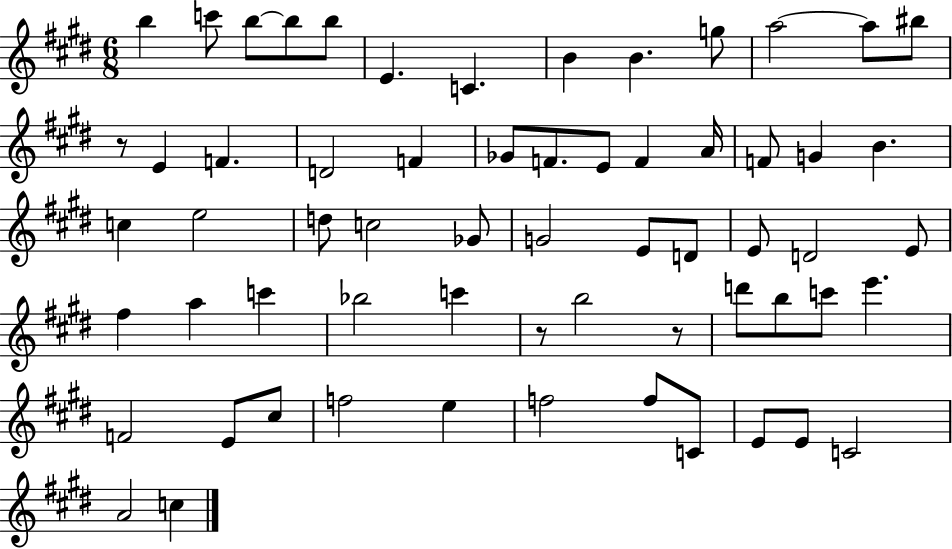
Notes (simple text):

B5/q C6/e B5/e B5/e B5/e E4/q. C4/q. B4/q B4/q. G5/e A5/h A5/e B#5/e R/e E4/q F4/q. D4/h F4/q Gb4/e F4/e. E4/e F4/q A4/s F4/e G4/q B4/q. C5/q E5/h D5/e C5/h Gb4/e G4/h E4/e D4/e E4/e D4/h E4/e F#5/q A5/q C6/q Bb5/h C6/q R/e B5/h R/e D6/e B5/e C6/e E6/q. F4/h E4/e C#5/e F5/h E5/q F5/h F5/e C4/e E4/e E4/e C4/h A4/h C5/q